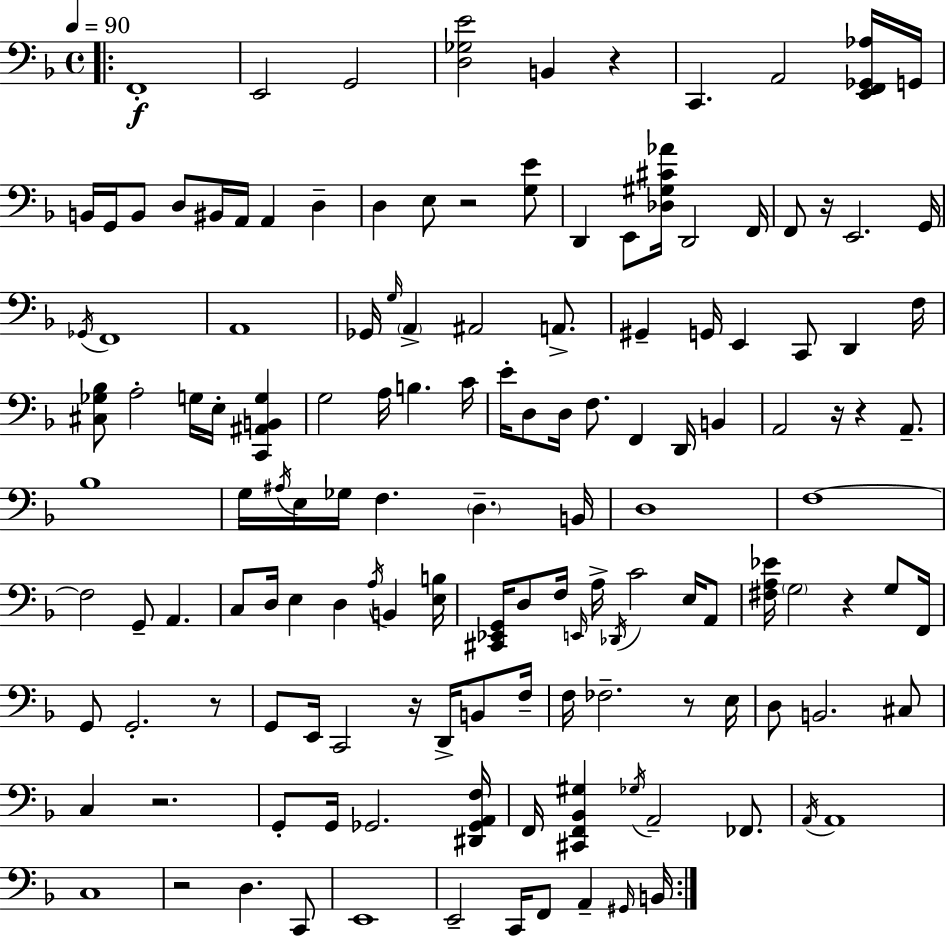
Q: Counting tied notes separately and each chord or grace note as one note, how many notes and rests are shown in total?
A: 140